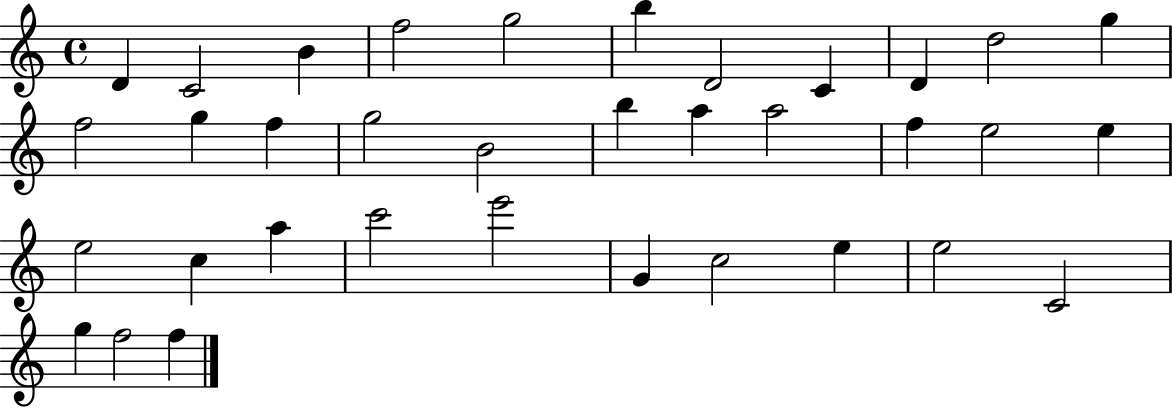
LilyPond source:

{
  \clef treble
  \time 4/4
  \defaultTimeSignature
  \key c \major
  d'4 c'2 b'4 | f''2 g''2 | b''4 d'2 c'4 | d'4 d''2 g''4 | \break f''2 g''4 f''4 | g''2 b'2 | b''4 a''4 a''2 | f''4 e''2 e''4 | \break e''2 c''4 a''4 | c'''2 e'''2 | g'4 c''2 e''4 | e''2 c'2 | \break g''4 f''2 f''4 | \bar "|."
}